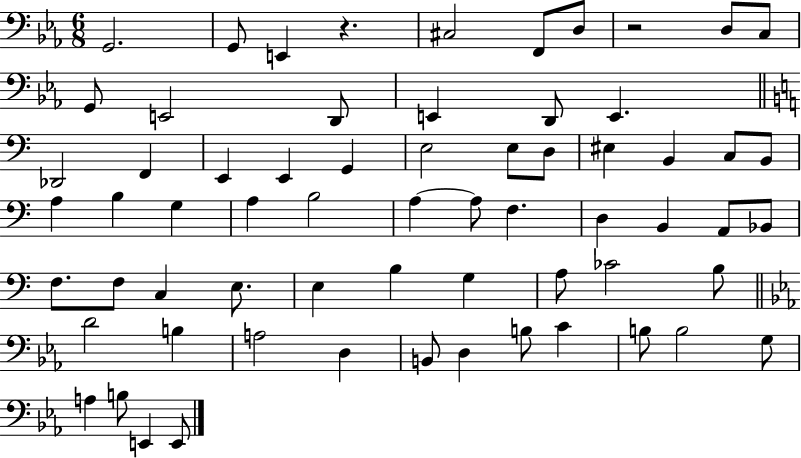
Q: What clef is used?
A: bass